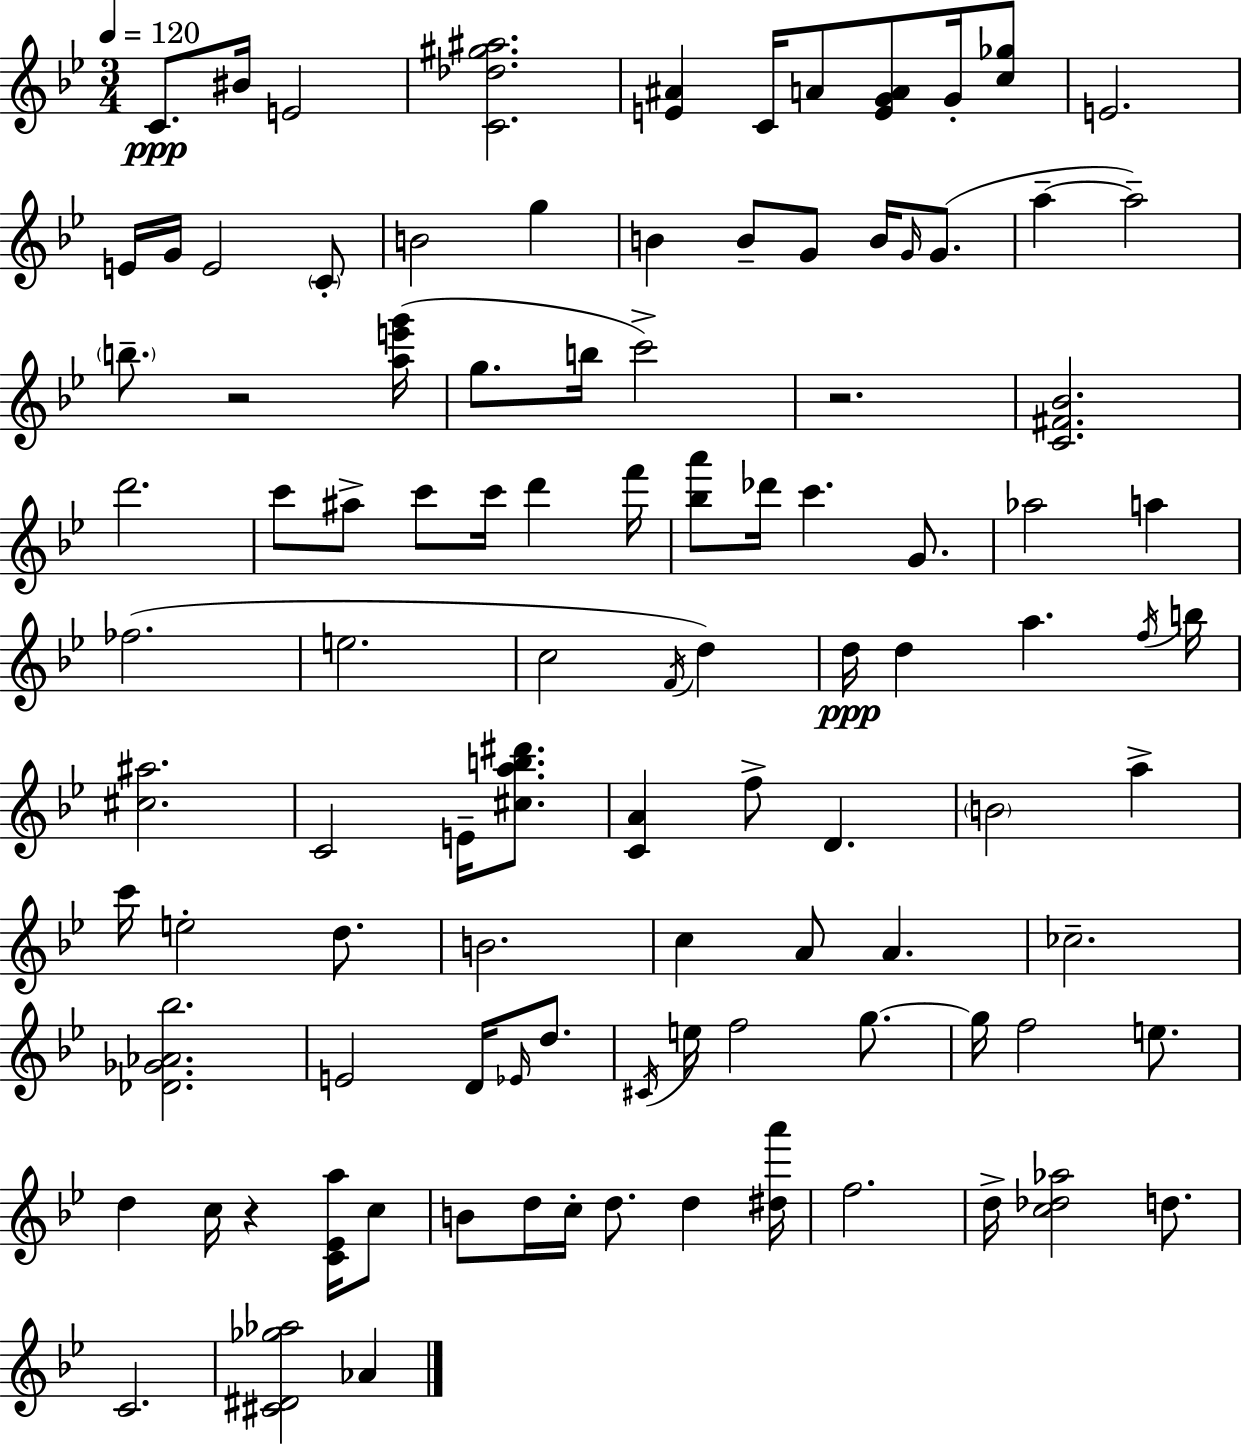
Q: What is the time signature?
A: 3/4